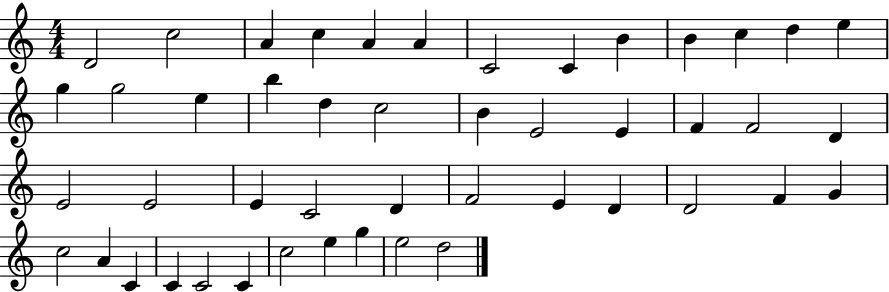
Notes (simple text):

D4/h C5/h A4/q C5/q A4/q A4/q C4/h C4/q B4/q B4/q C5/q D5/q E5/q G5/q G5/h E5/q B5/q D5/q C5/h B4/q E4/h E4/q F4/q F4/h D4/q E4/h E4/h E4/q C4/h D4/q F4/h E4/q D4/q D4/h F4/q G4/q C5/h A4/q C4/q C4/q C4/h C4/q C5/h E5/q G5/q E5/h D5/h